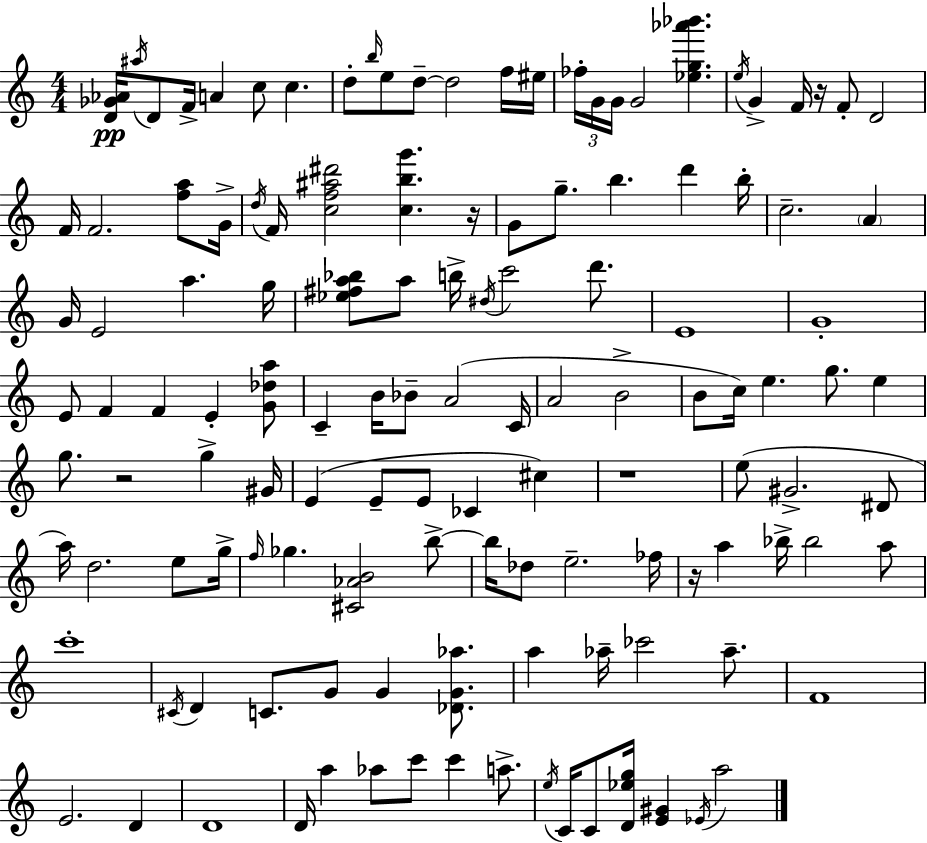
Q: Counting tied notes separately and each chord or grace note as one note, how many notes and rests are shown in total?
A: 128